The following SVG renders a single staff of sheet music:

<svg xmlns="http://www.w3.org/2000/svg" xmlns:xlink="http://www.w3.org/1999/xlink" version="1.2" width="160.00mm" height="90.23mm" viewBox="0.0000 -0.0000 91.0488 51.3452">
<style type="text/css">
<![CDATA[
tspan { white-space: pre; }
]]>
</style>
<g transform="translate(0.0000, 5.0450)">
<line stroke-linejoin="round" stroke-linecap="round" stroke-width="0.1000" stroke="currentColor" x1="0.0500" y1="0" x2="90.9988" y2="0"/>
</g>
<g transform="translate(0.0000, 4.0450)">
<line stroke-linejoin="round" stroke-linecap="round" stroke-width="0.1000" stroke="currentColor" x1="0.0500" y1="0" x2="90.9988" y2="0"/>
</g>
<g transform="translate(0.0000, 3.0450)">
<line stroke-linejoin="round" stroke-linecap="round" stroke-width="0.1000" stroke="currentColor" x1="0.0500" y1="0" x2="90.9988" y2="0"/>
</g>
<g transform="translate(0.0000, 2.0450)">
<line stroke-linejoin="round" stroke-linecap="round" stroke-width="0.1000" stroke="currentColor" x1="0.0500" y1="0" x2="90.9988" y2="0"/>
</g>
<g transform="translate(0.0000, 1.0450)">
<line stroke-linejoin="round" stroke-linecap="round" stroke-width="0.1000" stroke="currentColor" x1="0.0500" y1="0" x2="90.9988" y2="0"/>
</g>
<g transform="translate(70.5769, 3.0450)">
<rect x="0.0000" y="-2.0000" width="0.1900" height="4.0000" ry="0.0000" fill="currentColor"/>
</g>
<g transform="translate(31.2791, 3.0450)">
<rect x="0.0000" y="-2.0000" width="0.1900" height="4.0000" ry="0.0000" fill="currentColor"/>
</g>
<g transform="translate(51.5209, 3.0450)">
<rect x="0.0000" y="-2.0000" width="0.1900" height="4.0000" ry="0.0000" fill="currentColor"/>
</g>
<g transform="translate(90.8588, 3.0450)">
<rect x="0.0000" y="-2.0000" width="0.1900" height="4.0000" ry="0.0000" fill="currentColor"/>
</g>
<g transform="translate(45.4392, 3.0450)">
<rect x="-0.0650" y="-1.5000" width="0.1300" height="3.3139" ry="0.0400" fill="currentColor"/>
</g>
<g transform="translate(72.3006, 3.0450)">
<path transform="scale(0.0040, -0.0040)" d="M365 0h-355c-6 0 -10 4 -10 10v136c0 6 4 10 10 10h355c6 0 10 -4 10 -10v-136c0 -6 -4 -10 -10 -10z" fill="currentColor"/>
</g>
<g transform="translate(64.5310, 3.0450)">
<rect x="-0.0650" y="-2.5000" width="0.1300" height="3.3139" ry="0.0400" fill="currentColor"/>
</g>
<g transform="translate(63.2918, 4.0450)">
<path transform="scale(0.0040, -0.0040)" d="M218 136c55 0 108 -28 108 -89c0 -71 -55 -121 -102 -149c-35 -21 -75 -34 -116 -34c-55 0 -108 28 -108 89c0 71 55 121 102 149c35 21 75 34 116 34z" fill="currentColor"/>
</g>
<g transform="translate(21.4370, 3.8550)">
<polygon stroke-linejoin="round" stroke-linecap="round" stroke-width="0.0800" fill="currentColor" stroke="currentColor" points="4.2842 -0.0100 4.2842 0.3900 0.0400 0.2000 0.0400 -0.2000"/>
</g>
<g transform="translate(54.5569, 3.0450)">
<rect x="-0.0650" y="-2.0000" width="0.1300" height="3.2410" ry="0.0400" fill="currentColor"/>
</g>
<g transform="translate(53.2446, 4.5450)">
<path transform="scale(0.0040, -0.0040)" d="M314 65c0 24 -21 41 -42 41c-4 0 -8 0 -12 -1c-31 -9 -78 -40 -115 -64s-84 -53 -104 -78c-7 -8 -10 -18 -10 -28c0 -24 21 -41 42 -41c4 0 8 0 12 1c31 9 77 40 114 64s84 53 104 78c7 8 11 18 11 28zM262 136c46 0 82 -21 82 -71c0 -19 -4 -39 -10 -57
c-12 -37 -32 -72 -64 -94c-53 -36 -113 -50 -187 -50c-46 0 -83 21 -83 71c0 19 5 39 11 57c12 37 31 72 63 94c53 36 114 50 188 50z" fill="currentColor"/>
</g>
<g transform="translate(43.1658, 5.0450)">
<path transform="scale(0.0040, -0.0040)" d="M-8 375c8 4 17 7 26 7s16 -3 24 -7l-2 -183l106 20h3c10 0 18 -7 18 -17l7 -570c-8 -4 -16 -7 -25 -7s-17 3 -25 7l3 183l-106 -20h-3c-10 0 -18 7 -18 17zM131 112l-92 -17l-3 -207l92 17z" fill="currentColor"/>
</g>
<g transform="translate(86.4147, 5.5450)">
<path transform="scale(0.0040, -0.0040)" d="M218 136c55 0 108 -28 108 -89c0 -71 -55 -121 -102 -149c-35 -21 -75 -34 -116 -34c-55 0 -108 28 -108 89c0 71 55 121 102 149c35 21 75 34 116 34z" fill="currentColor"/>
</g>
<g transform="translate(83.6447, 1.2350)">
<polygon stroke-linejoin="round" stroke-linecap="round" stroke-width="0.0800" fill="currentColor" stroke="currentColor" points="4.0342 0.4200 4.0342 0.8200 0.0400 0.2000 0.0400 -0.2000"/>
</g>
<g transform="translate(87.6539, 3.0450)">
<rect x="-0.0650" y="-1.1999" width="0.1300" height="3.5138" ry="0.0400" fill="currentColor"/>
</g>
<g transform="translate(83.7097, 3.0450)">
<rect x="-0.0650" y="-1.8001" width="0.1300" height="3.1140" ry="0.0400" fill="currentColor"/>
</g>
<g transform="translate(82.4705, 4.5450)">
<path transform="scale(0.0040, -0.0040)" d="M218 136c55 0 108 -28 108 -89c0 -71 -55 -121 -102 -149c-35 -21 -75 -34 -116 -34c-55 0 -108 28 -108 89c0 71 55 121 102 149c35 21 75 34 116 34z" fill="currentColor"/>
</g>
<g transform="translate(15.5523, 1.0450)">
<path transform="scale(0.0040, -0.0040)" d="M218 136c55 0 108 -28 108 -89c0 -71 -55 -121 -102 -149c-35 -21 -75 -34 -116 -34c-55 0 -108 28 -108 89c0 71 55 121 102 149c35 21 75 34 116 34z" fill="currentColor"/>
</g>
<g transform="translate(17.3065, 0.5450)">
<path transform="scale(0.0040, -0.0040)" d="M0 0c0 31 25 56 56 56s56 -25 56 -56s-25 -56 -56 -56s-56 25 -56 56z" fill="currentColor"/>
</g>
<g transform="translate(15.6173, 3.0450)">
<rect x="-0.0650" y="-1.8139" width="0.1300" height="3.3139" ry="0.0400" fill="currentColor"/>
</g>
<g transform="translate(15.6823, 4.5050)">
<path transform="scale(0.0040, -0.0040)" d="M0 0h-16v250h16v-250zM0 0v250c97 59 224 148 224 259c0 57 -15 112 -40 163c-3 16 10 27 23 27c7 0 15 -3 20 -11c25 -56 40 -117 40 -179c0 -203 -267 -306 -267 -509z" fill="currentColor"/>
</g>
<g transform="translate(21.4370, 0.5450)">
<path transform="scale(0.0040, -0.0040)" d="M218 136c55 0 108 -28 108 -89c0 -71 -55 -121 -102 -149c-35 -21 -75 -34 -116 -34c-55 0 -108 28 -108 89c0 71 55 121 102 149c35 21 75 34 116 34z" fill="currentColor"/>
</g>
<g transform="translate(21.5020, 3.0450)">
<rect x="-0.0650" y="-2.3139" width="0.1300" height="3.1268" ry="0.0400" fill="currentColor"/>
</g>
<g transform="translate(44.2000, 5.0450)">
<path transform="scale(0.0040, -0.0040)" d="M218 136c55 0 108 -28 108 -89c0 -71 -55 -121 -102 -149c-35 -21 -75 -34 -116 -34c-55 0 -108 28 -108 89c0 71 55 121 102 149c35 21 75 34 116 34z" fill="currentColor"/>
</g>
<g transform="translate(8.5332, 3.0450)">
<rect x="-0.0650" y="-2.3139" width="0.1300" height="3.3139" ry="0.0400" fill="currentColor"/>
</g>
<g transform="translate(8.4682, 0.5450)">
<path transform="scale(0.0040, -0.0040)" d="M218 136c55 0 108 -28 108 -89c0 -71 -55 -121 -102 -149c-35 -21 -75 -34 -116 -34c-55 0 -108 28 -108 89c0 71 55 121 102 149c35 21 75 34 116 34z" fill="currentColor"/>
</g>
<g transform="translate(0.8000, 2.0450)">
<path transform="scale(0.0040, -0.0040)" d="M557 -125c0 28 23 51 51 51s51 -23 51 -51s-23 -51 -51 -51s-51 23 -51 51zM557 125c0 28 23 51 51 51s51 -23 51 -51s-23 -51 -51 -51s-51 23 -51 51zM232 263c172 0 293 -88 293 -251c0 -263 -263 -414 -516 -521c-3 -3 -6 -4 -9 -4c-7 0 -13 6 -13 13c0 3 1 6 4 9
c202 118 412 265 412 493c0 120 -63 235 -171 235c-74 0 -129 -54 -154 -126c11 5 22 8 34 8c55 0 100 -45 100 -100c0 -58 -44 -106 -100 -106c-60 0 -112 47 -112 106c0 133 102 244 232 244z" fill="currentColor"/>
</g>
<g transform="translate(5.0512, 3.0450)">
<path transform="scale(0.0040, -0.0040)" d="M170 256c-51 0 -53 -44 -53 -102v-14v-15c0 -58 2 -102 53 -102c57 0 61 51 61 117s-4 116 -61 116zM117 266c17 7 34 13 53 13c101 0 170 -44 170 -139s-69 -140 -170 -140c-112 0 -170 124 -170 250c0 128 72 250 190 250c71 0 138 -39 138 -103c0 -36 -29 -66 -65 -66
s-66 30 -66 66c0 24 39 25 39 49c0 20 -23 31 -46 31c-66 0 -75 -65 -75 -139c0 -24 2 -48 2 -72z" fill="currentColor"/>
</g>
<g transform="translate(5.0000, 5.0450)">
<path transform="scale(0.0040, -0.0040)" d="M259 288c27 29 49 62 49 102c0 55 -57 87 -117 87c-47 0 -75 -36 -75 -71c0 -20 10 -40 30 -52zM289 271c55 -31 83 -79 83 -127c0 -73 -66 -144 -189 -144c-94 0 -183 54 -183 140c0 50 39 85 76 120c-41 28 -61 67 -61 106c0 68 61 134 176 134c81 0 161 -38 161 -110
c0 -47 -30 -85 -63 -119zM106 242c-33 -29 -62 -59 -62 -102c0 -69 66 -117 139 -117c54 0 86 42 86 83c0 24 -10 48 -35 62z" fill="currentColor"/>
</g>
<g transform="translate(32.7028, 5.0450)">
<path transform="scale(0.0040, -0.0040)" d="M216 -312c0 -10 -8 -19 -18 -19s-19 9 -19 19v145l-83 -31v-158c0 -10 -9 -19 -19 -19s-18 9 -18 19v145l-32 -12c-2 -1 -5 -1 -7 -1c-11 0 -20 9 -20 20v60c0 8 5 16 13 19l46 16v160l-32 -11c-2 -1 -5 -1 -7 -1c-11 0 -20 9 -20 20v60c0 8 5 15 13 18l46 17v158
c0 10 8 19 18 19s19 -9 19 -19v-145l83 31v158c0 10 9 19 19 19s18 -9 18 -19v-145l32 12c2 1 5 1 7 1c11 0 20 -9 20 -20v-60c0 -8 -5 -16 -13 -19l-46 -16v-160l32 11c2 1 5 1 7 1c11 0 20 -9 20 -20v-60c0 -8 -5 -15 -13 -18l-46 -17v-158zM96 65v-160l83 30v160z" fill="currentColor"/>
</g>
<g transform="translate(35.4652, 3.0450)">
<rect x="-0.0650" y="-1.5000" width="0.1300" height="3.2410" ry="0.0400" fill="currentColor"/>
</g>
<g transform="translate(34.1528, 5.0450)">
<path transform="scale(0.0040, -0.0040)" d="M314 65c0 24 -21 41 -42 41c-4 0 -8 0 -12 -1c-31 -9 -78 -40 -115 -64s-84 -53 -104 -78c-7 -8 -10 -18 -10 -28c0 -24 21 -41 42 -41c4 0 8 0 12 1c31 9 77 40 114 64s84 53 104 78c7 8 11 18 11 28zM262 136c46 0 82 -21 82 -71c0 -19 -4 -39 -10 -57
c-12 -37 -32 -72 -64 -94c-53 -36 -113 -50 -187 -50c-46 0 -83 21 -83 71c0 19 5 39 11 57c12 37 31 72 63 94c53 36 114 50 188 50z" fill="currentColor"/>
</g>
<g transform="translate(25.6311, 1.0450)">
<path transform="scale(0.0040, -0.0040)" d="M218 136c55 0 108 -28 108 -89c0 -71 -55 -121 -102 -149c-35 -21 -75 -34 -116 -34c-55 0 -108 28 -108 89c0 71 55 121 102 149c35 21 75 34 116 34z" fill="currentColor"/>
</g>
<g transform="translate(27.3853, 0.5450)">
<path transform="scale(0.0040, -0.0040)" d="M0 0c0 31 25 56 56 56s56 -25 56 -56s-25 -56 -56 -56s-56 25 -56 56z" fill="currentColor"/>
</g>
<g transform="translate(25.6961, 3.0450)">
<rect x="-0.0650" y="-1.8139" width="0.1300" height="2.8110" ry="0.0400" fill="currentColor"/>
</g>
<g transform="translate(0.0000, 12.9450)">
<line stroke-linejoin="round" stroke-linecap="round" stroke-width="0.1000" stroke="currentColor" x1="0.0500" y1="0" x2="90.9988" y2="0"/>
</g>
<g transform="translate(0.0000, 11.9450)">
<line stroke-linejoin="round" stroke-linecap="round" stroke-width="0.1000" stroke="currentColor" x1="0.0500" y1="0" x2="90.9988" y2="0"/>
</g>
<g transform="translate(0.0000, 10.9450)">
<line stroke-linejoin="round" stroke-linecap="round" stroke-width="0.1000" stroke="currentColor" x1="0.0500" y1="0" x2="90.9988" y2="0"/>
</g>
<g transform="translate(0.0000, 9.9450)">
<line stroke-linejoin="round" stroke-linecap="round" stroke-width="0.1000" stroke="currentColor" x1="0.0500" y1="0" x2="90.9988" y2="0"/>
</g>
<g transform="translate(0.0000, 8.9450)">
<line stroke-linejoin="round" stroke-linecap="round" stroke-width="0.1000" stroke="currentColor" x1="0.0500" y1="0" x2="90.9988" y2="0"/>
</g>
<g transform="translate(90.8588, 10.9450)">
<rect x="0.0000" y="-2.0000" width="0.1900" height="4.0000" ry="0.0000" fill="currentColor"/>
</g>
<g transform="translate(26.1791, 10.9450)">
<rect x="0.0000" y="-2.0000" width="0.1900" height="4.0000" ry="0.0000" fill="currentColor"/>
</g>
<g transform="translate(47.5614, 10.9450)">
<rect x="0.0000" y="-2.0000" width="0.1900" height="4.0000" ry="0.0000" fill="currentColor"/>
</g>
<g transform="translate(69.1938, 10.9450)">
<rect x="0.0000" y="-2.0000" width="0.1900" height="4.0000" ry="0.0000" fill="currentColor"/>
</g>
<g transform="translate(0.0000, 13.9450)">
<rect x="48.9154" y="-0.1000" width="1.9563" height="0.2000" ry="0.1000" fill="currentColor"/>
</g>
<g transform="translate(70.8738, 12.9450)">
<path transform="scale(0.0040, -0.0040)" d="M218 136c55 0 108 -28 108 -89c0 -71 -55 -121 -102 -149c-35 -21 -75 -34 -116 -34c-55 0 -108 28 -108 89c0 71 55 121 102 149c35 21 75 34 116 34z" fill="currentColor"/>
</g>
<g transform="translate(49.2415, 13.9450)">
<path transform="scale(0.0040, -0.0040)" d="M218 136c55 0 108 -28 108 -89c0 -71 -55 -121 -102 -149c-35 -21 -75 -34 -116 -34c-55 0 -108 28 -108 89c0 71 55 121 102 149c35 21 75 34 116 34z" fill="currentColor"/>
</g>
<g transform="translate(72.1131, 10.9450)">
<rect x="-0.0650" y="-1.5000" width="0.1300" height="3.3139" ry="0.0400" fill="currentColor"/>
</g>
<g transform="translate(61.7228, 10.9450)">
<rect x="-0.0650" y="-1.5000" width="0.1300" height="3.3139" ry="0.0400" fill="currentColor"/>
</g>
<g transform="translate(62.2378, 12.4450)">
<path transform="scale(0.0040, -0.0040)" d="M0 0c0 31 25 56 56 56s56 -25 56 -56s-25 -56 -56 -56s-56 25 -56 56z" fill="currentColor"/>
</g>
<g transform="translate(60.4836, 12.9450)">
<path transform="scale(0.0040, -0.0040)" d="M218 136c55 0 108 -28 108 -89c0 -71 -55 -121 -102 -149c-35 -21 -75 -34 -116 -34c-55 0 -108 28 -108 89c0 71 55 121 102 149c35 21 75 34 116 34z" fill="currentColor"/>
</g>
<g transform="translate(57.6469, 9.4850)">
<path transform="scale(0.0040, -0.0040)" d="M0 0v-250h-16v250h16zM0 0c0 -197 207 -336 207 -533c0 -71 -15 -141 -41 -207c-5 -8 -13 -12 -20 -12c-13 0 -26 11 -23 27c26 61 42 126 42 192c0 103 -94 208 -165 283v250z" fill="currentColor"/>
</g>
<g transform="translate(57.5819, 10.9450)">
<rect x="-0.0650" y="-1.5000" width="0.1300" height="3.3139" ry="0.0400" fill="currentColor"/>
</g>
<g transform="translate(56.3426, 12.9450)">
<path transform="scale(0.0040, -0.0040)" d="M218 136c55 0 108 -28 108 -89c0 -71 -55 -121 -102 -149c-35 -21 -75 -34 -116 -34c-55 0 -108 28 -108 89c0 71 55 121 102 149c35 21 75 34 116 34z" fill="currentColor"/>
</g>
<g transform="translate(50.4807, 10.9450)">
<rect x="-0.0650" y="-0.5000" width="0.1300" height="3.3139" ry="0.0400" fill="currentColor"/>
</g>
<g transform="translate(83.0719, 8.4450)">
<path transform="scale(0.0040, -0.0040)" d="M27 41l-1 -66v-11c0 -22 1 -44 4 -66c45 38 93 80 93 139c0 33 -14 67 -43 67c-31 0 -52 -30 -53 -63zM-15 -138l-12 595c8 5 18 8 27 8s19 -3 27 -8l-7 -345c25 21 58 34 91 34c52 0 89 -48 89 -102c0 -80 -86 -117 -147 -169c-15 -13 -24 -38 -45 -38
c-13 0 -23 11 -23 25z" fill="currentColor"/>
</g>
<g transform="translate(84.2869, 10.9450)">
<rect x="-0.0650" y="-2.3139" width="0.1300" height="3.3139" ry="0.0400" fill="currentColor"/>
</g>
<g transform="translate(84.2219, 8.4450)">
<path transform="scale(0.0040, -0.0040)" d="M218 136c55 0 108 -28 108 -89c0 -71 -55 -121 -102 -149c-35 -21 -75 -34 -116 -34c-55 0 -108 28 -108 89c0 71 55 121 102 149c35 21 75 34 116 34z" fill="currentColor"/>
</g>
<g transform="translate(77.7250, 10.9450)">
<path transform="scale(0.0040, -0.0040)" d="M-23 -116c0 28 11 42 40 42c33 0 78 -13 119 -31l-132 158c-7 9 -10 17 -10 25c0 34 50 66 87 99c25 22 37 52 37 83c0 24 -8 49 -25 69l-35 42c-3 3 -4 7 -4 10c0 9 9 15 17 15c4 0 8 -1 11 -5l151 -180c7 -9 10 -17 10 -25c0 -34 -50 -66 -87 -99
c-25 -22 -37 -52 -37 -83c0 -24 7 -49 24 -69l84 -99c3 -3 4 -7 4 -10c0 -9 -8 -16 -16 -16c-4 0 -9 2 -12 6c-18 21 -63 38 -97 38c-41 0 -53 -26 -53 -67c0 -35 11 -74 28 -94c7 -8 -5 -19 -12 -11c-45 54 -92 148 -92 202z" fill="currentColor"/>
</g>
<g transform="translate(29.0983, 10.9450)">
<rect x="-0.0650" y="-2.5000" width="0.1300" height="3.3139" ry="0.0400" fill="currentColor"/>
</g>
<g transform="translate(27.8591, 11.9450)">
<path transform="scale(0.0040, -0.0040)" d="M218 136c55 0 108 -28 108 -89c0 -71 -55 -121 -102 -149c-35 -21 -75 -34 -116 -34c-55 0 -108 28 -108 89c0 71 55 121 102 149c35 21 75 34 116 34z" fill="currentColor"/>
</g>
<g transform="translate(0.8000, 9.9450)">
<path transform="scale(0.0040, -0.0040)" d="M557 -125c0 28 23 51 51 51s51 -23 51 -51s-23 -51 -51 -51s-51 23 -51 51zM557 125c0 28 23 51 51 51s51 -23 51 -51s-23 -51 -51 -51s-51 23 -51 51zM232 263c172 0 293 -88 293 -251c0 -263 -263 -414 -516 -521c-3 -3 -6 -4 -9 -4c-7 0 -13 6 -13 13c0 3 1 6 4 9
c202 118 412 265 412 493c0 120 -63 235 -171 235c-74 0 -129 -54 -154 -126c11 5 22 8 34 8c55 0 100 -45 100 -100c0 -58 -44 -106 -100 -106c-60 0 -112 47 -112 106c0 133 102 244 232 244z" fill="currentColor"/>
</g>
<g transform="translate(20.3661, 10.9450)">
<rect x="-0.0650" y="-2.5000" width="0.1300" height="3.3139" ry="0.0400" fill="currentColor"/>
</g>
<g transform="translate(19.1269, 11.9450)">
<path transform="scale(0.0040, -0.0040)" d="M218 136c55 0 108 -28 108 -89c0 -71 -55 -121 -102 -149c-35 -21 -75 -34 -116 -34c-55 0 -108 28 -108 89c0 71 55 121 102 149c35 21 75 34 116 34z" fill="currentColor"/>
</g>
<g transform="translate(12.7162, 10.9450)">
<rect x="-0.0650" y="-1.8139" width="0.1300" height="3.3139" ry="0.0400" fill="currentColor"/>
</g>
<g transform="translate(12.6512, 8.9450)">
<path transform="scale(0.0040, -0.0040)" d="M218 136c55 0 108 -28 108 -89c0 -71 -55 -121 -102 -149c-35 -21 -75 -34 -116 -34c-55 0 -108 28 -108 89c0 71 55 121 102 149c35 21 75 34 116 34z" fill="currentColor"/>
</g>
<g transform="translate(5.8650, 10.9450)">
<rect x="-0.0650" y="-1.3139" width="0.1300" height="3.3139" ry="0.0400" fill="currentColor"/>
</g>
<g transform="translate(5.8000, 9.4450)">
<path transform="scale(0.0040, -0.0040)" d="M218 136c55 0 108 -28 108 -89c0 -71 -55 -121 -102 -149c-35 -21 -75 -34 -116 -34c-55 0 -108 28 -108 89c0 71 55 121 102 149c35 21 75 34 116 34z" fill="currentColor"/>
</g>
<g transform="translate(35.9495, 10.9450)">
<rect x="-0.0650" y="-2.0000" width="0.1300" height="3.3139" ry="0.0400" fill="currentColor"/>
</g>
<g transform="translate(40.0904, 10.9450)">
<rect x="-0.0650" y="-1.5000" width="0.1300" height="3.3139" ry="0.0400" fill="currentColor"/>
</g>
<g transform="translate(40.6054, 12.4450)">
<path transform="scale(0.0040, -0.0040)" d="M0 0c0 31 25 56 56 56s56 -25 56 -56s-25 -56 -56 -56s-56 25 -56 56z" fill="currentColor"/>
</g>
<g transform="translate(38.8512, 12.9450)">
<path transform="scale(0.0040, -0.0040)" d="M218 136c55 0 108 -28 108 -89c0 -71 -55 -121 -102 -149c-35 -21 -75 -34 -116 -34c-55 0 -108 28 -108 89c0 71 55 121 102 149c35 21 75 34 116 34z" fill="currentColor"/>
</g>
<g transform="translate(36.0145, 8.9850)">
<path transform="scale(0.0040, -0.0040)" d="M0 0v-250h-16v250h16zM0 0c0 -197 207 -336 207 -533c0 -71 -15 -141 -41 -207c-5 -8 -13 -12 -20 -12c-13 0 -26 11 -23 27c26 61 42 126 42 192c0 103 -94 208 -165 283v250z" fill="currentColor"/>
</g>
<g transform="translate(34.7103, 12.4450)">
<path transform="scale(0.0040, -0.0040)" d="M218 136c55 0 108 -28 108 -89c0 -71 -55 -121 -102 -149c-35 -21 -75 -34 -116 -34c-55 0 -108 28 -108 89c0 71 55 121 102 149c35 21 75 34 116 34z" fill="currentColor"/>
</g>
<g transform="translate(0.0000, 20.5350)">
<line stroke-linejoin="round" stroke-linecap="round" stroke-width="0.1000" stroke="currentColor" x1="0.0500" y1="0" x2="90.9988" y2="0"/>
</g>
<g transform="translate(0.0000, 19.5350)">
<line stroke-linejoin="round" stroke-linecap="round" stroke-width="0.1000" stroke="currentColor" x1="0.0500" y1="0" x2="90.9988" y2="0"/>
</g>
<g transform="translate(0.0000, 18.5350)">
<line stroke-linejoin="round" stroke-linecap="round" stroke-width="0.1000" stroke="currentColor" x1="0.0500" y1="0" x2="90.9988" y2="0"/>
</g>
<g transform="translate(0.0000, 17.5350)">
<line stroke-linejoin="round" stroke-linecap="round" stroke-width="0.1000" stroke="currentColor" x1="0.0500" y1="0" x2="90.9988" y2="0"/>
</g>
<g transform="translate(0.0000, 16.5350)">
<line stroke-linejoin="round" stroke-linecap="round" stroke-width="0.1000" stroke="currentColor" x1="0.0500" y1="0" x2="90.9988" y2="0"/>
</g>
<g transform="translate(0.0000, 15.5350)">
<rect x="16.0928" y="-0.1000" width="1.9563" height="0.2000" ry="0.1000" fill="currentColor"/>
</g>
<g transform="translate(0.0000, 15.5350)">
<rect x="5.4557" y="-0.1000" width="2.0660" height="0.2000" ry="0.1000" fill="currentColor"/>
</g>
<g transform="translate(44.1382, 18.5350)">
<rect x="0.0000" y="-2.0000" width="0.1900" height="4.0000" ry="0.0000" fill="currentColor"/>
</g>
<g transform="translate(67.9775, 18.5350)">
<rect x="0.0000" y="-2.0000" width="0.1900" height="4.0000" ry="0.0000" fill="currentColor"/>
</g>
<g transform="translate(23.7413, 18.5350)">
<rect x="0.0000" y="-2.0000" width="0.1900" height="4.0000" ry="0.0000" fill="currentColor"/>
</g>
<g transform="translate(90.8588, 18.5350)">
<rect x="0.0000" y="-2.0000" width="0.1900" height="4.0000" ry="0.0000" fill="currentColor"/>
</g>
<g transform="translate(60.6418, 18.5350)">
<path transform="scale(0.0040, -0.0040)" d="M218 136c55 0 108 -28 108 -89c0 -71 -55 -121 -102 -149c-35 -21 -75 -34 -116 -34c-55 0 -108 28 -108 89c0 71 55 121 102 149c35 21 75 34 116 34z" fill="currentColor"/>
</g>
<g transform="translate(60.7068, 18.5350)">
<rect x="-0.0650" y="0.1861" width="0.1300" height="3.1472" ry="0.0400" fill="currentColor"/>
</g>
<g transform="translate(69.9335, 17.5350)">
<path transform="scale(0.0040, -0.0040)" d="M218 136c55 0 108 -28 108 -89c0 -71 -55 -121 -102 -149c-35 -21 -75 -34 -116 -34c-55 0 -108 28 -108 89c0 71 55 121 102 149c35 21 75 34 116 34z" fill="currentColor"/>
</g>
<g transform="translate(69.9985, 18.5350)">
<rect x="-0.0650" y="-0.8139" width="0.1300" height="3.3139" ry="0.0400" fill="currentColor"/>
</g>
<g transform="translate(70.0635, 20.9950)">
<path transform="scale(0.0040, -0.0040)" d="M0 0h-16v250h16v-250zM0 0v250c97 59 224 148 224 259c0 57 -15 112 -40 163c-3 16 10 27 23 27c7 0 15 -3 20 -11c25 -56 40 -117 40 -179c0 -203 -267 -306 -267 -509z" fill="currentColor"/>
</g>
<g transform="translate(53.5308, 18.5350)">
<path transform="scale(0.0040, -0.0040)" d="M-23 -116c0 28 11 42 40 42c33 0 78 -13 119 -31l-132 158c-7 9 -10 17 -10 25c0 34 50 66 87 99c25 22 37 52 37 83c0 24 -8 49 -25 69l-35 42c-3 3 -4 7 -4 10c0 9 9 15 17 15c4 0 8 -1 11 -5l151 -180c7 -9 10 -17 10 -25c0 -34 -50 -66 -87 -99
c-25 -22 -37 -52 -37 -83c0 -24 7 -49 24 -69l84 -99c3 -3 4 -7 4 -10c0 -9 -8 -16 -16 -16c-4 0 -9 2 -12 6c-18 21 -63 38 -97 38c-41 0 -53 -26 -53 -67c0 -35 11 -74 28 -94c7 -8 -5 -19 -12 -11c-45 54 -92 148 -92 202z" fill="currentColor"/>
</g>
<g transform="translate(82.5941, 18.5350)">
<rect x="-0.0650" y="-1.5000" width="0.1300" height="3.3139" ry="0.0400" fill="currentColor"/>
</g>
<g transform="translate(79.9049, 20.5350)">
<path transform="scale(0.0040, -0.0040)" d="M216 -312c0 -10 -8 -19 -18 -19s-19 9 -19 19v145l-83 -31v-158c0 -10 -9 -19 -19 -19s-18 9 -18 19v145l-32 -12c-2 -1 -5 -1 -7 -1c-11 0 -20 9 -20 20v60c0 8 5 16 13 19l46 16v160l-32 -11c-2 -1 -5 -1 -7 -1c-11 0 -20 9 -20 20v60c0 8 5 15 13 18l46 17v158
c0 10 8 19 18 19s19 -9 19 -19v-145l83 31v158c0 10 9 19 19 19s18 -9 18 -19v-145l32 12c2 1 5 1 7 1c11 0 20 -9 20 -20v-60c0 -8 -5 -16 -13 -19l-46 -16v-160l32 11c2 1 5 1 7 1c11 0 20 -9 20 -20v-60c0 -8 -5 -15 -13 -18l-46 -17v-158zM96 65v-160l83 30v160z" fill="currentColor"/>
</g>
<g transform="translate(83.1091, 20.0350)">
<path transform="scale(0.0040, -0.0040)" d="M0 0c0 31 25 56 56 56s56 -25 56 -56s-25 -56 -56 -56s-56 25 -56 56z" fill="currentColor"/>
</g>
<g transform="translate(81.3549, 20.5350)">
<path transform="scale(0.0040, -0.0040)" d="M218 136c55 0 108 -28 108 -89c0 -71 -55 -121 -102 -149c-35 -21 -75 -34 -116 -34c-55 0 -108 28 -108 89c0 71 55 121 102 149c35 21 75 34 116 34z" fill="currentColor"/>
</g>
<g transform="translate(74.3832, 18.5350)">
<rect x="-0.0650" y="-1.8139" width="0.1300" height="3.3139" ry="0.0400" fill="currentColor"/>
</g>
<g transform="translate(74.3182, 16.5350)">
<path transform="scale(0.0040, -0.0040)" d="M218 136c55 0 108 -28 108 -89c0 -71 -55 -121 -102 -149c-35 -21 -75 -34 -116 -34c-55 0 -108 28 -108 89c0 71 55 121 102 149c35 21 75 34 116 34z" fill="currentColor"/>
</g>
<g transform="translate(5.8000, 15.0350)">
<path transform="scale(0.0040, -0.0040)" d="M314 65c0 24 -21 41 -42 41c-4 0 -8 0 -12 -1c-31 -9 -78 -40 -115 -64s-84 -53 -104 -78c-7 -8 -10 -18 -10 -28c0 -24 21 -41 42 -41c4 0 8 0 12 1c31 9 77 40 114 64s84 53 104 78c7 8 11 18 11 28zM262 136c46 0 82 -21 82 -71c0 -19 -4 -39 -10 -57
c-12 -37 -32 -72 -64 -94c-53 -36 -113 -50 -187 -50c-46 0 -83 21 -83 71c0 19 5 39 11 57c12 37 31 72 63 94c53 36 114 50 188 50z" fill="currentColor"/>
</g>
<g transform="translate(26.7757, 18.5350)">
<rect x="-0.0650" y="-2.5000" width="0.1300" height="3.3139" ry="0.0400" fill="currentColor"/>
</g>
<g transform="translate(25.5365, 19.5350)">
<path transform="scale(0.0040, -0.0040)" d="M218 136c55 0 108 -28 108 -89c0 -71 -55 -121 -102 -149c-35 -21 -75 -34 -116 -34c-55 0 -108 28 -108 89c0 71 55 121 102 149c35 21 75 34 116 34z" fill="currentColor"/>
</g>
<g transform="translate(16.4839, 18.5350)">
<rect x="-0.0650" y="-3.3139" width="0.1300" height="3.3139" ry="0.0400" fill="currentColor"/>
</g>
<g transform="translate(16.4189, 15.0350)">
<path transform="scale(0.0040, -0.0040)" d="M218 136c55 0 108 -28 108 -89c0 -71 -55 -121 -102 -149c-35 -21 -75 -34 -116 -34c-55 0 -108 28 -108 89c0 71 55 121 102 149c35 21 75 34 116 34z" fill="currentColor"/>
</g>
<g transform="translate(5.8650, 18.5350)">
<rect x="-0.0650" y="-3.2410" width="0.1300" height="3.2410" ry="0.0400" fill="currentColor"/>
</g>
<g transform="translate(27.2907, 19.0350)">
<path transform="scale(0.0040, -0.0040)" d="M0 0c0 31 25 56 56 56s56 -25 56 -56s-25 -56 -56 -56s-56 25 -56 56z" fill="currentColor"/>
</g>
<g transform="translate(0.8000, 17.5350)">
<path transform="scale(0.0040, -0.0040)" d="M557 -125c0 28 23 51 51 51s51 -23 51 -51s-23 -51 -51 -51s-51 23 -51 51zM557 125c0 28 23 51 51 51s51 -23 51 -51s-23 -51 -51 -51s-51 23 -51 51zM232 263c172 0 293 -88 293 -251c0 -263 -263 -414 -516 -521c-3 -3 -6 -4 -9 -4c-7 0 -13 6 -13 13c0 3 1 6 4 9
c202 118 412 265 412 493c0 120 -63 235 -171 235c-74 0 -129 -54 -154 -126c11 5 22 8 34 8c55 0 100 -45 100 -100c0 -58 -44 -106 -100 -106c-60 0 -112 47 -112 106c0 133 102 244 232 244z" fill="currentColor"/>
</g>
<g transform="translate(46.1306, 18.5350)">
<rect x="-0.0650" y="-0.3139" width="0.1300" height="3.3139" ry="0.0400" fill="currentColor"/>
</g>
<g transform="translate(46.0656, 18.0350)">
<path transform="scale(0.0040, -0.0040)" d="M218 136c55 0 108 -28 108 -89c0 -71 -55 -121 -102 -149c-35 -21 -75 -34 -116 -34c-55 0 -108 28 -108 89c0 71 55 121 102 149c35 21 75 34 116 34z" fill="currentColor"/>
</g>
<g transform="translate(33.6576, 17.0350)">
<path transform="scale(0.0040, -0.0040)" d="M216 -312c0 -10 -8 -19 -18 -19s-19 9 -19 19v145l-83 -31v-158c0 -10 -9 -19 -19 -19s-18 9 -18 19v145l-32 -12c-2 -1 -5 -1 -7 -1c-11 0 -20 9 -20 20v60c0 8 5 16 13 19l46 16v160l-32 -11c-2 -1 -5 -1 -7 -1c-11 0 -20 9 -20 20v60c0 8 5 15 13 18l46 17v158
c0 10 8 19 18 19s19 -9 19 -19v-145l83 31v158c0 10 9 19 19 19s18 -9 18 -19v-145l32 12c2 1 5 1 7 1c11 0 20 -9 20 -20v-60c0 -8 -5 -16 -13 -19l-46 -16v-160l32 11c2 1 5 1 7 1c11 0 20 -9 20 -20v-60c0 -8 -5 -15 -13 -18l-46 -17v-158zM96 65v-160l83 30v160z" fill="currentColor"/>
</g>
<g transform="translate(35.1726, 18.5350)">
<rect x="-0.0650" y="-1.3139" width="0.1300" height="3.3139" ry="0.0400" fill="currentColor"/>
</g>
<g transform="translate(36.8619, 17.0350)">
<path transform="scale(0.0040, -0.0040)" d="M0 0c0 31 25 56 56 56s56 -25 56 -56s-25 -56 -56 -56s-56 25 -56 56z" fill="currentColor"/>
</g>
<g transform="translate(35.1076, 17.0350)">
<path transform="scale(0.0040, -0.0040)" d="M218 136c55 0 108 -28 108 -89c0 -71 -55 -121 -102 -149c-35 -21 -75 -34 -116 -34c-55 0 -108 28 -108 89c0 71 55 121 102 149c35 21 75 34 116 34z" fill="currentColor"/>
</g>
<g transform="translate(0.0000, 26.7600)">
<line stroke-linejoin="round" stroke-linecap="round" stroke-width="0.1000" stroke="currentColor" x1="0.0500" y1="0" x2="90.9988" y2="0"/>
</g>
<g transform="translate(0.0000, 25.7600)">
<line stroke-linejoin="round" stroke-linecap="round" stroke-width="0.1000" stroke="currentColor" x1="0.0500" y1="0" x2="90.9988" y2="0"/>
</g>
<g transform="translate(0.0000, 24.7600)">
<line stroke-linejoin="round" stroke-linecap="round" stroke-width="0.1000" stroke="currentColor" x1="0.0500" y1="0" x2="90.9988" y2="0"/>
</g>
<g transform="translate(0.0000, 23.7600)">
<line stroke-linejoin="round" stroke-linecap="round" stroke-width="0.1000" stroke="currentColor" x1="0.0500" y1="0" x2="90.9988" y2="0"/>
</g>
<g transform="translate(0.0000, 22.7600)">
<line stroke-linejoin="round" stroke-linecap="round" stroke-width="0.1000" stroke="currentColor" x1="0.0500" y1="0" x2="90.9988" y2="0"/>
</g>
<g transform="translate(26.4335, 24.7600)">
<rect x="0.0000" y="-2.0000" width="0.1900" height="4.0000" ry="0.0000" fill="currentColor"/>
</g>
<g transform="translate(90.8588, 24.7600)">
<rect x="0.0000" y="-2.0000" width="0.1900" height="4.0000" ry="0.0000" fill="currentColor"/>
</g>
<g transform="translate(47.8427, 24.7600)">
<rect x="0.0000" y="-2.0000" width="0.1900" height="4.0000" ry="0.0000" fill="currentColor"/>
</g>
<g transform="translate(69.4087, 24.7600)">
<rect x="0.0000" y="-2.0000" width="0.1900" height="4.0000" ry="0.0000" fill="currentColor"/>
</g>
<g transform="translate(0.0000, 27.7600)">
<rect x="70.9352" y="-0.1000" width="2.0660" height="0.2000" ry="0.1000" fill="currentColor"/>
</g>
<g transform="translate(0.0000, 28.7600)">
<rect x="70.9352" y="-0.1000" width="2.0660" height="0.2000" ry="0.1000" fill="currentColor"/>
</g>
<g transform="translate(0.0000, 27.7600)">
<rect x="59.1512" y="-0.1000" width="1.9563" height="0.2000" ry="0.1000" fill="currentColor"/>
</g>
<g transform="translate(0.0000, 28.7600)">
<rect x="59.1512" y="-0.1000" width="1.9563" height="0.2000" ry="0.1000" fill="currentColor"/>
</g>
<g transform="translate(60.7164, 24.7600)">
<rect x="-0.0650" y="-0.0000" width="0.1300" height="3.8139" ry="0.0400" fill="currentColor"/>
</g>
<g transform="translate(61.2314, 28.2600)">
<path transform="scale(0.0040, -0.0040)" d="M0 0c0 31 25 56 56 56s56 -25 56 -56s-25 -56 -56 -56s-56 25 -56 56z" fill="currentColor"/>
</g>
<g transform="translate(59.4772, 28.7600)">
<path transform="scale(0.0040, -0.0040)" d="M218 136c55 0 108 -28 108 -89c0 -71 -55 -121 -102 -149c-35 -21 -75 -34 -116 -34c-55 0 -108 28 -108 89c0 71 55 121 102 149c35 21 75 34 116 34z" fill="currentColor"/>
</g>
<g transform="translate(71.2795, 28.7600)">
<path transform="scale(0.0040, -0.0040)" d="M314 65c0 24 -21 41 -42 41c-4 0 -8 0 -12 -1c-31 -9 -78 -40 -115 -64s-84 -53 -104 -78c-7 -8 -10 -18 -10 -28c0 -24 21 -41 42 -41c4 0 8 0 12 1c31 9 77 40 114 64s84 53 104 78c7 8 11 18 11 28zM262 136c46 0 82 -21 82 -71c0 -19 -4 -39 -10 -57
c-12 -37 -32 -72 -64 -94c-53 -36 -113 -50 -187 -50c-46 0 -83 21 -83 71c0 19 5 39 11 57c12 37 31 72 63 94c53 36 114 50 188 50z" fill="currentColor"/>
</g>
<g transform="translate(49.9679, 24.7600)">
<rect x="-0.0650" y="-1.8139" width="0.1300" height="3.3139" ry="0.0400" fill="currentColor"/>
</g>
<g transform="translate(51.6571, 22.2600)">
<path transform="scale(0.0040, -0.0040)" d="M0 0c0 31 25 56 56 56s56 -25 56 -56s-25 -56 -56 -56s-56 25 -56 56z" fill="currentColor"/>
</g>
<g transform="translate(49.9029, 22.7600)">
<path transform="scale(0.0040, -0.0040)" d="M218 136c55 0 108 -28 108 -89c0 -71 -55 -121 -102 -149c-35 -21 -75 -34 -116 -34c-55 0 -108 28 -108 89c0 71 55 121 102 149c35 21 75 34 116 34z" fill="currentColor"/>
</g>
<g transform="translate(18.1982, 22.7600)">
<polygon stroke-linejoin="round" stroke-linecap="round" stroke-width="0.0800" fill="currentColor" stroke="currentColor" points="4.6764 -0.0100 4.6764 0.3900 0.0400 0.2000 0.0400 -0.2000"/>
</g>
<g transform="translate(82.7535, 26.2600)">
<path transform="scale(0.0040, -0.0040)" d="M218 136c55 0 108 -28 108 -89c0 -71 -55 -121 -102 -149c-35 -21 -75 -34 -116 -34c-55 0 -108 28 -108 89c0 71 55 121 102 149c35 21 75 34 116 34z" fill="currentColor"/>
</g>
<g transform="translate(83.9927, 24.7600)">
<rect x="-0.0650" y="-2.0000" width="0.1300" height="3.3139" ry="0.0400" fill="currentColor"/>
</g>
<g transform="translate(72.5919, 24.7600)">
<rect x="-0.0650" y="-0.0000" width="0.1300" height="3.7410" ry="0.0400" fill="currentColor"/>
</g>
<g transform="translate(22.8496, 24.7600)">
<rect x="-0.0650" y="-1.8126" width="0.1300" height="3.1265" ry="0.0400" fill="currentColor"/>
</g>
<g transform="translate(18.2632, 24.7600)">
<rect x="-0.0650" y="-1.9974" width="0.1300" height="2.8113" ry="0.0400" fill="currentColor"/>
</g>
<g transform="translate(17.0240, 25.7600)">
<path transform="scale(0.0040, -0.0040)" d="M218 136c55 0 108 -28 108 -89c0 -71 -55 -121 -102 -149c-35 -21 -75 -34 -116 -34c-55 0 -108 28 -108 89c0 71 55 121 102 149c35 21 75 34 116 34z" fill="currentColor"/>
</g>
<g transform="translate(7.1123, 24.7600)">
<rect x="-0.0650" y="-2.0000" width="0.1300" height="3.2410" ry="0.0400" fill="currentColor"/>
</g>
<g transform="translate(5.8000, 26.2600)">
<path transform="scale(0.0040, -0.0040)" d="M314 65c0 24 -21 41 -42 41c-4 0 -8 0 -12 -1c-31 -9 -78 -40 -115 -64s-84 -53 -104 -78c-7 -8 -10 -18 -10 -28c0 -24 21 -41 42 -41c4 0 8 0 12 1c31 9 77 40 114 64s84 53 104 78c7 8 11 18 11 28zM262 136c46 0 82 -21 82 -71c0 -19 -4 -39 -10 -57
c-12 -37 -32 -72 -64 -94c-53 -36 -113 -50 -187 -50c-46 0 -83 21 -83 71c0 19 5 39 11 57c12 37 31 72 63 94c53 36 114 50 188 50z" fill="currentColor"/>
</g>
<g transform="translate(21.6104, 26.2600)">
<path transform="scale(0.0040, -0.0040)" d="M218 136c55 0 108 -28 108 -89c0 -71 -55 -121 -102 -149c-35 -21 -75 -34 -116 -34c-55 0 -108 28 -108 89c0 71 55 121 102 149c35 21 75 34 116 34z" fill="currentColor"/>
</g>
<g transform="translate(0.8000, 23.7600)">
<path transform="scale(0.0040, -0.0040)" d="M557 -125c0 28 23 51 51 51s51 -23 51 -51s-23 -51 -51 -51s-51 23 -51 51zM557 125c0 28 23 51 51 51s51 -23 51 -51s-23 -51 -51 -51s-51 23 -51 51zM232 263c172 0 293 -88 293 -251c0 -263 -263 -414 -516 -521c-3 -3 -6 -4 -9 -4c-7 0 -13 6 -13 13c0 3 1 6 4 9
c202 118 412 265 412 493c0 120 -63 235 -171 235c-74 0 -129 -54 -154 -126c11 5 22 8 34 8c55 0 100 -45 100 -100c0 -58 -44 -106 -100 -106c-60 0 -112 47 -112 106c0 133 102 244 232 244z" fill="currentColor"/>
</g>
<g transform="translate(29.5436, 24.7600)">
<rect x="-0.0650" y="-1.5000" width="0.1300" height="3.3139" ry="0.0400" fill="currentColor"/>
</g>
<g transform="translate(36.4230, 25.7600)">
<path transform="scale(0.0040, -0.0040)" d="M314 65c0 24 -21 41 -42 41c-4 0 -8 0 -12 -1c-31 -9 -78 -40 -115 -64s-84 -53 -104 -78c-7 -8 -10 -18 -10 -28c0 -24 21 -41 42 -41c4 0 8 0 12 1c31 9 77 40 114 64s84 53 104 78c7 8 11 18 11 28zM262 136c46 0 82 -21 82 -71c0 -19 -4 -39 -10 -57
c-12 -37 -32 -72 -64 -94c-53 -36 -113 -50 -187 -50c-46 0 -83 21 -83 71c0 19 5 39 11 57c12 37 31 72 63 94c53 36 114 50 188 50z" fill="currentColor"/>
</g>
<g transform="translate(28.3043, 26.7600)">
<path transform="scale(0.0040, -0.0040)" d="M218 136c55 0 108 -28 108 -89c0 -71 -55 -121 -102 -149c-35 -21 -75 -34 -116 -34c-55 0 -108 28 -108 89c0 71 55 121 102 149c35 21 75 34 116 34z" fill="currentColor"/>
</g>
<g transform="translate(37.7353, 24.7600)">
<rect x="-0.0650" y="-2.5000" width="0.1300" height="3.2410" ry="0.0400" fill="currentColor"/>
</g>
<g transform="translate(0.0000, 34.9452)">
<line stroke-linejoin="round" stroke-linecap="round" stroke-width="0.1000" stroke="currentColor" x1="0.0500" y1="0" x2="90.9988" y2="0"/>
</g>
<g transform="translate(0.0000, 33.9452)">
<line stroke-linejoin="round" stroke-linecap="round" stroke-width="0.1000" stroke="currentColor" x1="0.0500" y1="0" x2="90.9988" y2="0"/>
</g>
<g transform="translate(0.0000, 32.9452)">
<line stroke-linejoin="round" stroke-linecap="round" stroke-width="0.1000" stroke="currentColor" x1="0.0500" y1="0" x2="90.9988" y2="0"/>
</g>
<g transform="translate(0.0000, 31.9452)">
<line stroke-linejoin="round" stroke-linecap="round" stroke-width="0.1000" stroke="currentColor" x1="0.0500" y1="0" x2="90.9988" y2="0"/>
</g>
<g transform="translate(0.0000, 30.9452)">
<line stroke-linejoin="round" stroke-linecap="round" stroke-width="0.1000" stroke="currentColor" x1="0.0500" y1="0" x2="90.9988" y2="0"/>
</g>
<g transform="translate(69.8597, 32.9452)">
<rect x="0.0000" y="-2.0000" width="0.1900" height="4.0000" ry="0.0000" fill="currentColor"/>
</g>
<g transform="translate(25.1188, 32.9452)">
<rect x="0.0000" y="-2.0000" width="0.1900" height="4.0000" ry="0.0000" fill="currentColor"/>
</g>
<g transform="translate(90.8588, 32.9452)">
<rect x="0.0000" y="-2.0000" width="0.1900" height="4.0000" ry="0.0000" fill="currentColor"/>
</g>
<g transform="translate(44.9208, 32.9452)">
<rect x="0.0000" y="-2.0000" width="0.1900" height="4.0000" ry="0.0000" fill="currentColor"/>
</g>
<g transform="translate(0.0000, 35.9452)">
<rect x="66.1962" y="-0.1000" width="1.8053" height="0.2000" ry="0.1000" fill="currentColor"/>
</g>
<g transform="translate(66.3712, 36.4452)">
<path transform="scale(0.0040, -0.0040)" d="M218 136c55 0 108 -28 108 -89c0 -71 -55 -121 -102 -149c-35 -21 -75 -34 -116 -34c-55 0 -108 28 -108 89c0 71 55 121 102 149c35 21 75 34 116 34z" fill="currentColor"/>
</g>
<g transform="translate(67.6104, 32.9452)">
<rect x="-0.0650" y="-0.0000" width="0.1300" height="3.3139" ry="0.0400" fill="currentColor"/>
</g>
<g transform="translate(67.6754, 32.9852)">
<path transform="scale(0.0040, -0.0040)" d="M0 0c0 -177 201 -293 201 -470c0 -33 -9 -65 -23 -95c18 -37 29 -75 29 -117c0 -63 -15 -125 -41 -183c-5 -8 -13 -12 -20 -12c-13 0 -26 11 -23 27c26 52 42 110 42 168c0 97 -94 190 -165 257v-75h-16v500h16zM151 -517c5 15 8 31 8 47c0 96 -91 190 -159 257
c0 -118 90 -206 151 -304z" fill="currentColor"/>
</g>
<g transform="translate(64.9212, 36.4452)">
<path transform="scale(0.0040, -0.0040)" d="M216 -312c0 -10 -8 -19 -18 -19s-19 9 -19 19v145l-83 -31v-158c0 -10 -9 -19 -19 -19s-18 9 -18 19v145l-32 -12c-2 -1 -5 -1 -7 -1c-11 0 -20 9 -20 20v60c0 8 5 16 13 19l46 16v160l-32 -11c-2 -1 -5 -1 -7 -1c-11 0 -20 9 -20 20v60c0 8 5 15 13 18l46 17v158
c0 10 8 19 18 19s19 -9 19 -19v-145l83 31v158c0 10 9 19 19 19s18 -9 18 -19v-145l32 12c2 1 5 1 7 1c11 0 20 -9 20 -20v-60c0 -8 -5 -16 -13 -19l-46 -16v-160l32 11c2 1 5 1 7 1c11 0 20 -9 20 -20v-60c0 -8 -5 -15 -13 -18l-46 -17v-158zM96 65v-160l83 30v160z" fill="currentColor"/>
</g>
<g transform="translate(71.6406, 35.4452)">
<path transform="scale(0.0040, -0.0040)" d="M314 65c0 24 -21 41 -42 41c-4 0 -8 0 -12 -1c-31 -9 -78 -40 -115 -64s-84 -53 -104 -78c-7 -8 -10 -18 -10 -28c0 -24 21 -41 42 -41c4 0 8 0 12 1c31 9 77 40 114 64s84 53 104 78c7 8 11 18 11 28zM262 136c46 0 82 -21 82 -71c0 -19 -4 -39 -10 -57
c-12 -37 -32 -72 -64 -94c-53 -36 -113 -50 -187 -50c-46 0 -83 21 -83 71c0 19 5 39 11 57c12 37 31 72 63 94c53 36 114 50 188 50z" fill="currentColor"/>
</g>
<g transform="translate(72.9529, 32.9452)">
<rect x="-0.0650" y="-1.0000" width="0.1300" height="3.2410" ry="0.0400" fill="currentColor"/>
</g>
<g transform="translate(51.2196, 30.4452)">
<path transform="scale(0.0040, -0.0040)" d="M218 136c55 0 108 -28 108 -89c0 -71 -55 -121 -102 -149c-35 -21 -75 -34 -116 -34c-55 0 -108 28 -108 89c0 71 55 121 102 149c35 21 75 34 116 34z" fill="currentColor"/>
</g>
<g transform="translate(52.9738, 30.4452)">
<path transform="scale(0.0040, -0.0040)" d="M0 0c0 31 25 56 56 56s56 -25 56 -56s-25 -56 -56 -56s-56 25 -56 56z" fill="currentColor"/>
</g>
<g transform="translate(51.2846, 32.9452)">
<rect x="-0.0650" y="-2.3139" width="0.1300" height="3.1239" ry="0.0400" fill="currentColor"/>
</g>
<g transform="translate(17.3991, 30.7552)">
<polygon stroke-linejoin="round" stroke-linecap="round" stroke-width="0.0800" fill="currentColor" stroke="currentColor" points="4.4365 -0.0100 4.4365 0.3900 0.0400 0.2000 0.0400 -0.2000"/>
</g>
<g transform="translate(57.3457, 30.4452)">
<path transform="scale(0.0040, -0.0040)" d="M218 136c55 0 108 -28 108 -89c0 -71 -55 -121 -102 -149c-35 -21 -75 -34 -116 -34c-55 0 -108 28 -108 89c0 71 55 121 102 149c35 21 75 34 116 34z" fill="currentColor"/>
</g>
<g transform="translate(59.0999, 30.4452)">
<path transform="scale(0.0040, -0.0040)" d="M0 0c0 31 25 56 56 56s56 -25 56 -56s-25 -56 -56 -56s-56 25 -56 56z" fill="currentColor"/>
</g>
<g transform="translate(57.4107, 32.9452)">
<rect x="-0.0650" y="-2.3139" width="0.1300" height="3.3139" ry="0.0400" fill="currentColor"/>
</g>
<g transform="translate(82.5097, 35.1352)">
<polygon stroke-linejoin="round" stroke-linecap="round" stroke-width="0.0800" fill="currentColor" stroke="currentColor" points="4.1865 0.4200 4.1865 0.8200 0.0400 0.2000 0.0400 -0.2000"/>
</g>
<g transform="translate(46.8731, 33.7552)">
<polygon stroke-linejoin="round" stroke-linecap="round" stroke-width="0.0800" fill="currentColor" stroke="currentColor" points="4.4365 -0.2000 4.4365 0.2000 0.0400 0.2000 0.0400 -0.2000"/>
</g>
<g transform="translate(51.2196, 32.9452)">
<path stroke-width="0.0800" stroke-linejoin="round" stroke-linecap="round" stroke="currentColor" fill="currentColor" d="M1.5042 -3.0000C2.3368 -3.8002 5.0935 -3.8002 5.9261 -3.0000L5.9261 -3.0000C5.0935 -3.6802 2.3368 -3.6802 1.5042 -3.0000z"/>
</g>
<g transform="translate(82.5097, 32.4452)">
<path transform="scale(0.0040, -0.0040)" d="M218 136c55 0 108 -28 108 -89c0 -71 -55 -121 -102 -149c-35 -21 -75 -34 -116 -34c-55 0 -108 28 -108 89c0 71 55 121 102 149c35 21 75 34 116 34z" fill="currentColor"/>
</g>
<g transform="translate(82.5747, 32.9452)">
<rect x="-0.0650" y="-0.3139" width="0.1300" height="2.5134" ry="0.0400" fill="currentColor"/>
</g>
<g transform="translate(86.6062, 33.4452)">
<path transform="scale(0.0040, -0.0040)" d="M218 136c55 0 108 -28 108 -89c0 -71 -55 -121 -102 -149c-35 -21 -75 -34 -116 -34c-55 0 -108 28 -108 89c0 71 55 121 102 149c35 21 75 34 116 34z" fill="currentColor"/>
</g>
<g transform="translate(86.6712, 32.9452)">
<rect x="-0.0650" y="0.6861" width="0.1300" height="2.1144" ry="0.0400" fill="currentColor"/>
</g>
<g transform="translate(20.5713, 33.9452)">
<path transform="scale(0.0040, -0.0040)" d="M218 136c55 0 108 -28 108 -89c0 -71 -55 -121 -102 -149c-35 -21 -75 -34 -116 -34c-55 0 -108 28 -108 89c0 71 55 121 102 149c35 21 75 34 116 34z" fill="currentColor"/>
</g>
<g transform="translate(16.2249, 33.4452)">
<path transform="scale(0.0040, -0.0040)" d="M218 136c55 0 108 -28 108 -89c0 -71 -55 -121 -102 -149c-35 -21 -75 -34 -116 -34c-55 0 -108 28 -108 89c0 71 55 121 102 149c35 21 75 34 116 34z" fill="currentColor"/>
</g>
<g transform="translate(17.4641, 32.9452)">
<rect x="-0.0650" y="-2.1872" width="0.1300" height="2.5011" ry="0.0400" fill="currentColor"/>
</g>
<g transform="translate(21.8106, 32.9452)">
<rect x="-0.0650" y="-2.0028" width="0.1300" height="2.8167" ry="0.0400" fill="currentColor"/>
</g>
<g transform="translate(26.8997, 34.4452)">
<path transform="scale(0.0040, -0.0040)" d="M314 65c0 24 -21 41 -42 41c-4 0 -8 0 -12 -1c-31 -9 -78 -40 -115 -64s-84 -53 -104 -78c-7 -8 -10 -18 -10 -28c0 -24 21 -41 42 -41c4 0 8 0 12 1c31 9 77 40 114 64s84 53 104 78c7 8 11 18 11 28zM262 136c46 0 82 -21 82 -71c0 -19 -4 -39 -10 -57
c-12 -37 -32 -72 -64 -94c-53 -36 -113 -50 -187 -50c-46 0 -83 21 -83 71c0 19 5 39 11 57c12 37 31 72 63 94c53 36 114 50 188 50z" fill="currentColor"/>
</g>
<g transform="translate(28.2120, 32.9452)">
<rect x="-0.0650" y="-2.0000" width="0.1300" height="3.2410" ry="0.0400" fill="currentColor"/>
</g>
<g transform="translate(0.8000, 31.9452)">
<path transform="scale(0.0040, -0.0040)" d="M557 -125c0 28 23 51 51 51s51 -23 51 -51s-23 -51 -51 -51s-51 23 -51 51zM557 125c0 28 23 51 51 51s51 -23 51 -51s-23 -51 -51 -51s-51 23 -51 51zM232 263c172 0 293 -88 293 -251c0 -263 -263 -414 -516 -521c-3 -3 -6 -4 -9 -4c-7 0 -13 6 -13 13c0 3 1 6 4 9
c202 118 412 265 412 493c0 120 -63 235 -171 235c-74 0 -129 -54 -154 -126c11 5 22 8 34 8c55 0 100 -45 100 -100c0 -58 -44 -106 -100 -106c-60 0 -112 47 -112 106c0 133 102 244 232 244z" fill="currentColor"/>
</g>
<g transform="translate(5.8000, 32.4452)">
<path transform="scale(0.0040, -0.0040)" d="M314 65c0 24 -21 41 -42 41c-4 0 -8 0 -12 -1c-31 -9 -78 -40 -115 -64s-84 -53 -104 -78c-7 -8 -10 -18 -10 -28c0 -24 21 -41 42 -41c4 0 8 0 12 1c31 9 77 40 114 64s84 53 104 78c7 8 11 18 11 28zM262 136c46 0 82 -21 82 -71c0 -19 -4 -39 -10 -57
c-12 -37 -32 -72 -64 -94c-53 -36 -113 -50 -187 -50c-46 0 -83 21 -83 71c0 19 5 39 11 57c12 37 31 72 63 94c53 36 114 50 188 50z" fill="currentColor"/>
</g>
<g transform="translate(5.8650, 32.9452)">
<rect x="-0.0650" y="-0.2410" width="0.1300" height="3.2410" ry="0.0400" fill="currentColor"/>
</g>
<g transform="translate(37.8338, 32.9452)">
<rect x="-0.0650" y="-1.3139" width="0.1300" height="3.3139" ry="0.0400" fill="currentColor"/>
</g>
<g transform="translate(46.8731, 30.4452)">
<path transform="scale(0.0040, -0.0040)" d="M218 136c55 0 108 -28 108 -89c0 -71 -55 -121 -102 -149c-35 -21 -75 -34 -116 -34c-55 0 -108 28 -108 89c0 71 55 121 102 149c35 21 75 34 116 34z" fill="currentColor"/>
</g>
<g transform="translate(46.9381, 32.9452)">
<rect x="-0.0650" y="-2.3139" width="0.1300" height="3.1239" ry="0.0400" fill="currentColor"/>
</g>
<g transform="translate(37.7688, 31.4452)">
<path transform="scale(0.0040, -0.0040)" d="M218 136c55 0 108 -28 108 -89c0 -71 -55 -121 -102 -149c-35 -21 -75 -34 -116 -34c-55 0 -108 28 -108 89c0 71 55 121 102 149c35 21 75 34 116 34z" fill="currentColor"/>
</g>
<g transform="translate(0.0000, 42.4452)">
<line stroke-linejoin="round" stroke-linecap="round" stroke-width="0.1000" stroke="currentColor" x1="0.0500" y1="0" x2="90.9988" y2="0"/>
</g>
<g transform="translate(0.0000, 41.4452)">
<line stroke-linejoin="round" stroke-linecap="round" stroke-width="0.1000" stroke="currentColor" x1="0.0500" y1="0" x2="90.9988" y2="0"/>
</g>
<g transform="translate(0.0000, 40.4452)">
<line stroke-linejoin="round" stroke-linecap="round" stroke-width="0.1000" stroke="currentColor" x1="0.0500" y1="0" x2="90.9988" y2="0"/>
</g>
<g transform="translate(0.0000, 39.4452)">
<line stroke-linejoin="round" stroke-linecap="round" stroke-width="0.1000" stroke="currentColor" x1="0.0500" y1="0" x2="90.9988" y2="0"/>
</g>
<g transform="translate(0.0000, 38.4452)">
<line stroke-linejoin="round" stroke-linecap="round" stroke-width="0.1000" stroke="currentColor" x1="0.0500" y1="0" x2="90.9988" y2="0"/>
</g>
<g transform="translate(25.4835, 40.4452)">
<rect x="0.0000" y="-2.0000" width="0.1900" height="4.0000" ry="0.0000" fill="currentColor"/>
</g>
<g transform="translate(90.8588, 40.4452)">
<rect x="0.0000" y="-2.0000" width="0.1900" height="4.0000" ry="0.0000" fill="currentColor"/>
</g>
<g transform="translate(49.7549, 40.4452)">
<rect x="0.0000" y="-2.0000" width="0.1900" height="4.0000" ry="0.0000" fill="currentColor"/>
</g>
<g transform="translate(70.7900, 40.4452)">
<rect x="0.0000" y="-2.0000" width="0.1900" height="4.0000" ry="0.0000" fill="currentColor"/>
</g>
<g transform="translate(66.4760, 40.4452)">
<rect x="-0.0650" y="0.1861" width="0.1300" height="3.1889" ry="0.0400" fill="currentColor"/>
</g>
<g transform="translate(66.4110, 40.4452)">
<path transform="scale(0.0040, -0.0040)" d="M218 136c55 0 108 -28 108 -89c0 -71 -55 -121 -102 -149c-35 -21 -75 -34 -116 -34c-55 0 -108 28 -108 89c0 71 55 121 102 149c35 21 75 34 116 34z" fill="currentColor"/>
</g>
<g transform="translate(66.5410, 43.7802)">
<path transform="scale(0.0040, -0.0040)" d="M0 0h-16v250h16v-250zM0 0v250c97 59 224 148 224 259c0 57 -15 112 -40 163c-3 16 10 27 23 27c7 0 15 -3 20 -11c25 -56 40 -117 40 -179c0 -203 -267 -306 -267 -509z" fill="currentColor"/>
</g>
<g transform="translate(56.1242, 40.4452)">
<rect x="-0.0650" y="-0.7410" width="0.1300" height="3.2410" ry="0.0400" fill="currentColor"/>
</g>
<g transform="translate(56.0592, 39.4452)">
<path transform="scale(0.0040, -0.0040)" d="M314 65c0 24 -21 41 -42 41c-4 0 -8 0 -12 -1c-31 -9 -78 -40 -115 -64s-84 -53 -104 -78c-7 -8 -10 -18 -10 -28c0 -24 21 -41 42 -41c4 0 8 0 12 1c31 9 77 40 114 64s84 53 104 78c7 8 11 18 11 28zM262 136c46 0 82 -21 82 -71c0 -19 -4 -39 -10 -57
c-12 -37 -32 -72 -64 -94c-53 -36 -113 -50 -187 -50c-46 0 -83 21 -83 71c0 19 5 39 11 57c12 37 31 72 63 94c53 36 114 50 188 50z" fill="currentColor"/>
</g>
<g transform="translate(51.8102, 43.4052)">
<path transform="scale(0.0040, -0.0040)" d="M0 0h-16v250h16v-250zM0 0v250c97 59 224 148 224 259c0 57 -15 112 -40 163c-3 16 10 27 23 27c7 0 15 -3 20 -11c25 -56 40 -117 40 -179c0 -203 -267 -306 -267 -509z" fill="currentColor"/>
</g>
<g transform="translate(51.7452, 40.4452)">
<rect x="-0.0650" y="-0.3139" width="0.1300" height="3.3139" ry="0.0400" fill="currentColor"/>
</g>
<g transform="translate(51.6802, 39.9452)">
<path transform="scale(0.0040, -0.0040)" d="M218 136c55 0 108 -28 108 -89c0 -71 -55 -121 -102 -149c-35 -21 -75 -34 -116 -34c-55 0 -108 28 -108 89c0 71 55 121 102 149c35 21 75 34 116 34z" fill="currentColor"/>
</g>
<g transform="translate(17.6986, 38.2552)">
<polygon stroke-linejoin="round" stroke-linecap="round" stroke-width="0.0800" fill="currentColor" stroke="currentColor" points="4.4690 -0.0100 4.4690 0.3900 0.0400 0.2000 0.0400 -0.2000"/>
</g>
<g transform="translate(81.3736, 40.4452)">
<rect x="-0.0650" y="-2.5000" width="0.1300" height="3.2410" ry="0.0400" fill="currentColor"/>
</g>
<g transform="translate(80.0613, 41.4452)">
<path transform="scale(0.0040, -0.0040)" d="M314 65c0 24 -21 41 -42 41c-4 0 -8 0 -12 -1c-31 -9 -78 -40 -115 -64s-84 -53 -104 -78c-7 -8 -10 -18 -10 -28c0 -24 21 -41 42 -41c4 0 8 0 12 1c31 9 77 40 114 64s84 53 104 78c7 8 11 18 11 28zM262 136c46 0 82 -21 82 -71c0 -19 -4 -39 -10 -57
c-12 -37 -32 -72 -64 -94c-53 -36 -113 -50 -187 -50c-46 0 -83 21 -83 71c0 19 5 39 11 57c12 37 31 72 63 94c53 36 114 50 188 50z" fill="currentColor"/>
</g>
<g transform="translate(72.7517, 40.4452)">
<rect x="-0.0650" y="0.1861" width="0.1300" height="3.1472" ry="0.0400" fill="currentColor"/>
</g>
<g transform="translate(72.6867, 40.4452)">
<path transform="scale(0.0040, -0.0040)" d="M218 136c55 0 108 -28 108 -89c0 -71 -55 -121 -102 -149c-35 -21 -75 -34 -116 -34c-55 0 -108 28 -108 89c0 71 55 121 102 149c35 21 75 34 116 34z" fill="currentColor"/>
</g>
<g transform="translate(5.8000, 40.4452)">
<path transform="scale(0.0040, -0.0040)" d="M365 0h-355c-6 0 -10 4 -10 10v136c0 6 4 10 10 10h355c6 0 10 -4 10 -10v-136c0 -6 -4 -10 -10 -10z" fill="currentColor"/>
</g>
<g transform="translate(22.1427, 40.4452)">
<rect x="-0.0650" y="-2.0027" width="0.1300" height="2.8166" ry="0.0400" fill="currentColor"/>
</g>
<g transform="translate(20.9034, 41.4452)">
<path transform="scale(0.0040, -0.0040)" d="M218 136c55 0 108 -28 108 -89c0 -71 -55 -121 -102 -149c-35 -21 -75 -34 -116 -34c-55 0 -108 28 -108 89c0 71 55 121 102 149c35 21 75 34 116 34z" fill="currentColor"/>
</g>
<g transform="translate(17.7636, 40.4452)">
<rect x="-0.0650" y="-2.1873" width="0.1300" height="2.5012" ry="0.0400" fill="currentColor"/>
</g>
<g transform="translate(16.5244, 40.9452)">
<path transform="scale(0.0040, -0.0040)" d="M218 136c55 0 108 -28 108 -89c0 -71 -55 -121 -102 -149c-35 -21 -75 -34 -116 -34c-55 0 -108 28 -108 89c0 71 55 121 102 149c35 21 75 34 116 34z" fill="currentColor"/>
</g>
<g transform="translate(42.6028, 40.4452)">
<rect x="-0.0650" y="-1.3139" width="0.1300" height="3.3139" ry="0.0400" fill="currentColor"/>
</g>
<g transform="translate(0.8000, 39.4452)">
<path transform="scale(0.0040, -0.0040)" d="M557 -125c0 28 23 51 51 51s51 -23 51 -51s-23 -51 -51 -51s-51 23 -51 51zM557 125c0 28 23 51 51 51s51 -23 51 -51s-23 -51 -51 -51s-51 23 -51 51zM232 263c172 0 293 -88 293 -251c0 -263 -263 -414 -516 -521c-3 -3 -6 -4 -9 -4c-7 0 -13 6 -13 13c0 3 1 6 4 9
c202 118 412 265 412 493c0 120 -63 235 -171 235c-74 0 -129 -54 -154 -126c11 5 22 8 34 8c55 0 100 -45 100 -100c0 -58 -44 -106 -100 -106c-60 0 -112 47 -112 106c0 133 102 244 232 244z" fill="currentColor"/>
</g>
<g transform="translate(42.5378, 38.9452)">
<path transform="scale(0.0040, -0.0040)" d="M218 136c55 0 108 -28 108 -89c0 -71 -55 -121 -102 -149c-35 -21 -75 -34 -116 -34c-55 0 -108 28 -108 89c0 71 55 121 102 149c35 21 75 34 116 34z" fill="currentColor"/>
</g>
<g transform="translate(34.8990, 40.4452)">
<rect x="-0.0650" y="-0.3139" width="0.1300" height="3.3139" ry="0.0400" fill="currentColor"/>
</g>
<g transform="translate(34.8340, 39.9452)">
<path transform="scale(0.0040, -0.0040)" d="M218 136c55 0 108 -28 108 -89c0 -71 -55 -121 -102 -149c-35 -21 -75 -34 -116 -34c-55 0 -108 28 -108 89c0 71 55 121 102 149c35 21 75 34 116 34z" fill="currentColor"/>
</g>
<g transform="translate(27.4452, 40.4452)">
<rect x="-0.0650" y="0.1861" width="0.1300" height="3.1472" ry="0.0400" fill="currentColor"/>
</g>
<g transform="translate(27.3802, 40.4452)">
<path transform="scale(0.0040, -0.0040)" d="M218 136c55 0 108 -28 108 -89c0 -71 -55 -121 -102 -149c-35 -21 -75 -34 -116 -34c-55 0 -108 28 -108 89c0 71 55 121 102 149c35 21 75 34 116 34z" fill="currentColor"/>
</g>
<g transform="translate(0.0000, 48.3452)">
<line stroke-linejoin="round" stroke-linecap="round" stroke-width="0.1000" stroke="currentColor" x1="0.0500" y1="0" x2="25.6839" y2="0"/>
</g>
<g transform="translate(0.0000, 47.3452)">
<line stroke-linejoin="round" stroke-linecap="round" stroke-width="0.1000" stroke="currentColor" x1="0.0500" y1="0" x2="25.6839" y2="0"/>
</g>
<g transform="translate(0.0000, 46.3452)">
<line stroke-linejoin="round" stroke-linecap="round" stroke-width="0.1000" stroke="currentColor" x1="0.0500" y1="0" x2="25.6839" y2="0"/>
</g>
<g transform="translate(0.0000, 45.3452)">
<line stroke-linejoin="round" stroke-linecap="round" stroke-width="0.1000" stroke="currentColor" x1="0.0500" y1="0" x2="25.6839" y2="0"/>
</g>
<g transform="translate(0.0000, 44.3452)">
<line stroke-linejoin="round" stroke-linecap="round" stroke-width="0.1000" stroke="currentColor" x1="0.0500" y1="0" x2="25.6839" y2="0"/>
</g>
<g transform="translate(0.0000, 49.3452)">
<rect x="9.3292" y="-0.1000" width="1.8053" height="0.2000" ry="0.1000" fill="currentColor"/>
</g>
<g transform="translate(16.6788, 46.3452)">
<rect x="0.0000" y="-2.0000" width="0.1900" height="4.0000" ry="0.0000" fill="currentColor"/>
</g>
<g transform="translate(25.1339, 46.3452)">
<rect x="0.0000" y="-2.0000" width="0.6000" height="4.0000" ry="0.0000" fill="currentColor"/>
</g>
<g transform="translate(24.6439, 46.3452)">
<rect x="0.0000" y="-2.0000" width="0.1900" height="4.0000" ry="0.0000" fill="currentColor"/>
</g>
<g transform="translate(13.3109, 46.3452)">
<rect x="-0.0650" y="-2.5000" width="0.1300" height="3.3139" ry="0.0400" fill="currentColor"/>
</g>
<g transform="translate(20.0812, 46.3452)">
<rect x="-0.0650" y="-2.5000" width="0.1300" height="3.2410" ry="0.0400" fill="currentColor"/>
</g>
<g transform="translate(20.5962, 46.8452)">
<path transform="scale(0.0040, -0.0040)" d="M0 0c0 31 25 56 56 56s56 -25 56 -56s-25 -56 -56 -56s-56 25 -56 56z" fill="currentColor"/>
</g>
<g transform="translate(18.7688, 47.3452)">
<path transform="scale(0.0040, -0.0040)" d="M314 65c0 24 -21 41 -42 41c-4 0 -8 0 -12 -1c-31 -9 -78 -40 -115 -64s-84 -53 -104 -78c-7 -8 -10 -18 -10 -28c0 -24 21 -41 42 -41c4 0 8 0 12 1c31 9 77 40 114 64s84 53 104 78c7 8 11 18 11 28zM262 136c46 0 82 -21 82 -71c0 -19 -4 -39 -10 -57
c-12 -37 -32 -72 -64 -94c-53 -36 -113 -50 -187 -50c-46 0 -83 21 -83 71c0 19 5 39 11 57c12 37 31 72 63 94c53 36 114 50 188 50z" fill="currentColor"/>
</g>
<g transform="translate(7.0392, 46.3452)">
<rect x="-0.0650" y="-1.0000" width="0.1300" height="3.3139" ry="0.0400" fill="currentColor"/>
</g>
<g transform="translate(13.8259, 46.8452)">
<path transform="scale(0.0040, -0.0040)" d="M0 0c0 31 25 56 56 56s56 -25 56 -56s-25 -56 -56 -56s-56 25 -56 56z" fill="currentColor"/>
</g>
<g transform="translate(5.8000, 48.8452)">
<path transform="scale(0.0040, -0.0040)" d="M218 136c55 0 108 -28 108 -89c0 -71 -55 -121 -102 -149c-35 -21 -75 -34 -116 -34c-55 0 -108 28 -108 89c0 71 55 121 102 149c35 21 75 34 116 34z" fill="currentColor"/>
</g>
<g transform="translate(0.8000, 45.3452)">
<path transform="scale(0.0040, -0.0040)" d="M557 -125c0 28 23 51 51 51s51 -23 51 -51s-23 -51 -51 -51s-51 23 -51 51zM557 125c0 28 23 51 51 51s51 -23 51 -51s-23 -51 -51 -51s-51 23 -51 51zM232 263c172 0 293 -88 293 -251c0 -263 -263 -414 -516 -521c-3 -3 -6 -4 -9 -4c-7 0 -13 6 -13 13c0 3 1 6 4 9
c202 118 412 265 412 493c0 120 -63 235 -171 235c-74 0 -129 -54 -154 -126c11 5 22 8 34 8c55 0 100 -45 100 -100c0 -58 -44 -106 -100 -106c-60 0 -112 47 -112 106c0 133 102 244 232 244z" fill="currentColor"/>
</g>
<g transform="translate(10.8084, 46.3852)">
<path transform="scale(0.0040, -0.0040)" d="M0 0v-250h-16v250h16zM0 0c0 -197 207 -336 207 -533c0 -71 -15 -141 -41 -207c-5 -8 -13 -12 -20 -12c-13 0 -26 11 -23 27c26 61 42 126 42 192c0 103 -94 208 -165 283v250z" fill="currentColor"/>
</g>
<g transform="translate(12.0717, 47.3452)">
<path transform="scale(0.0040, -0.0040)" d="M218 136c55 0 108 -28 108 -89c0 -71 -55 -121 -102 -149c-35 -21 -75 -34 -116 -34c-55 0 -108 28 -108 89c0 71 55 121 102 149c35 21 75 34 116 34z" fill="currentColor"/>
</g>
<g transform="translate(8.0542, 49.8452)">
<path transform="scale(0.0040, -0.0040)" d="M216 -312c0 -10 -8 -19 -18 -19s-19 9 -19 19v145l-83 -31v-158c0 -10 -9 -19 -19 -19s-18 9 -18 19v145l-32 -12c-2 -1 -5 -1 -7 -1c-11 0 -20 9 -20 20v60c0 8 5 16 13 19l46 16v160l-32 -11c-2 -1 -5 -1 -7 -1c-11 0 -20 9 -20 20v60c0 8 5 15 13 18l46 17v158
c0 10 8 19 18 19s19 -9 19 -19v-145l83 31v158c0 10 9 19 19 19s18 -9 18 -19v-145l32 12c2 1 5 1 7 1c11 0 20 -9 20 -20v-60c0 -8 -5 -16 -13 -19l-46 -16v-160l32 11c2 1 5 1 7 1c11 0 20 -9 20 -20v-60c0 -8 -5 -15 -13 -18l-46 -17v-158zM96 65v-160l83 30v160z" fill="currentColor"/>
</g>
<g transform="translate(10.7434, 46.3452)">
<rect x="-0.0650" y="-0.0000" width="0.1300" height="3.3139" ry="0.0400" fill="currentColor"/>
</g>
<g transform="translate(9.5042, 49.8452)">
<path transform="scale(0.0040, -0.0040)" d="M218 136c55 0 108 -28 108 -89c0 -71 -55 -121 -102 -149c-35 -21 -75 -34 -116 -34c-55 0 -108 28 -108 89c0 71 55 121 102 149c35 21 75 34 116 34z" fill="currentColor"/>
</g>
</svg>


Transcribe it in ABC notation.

X:1
T:
M:6/8
L:1/8
K:C clef=bass
B,2 A,3/2 B, A,3/2 | ^G,,4 =G,,2 | A,,4 B,,2 | z4 A,, F,, |
G,2 A,2 B,,2 | B,,2 A,, G,,3 | E,,2 G,, G,,3 | G,,2 z2 _B,2 |
D4 D2 | B,,3 ^G,3 | E,2 z2 D,2 | F, A,2 ^G,,3 |
A,,4 B,, A,, | G,,2 B,,4 | A,3 C,,3 | C,,4 A,,2 |
E,4 C, B,, | A,,4 G,2 | B, B,3/2- B,3 ^D,,/2 | F,,4 E, C, |
z4 C, B,, | D,2 E,2 G,2 | E, F,4 D, | D,2 B,,4 |
F,,2 ^D,, B,,3 | B,,6 |]